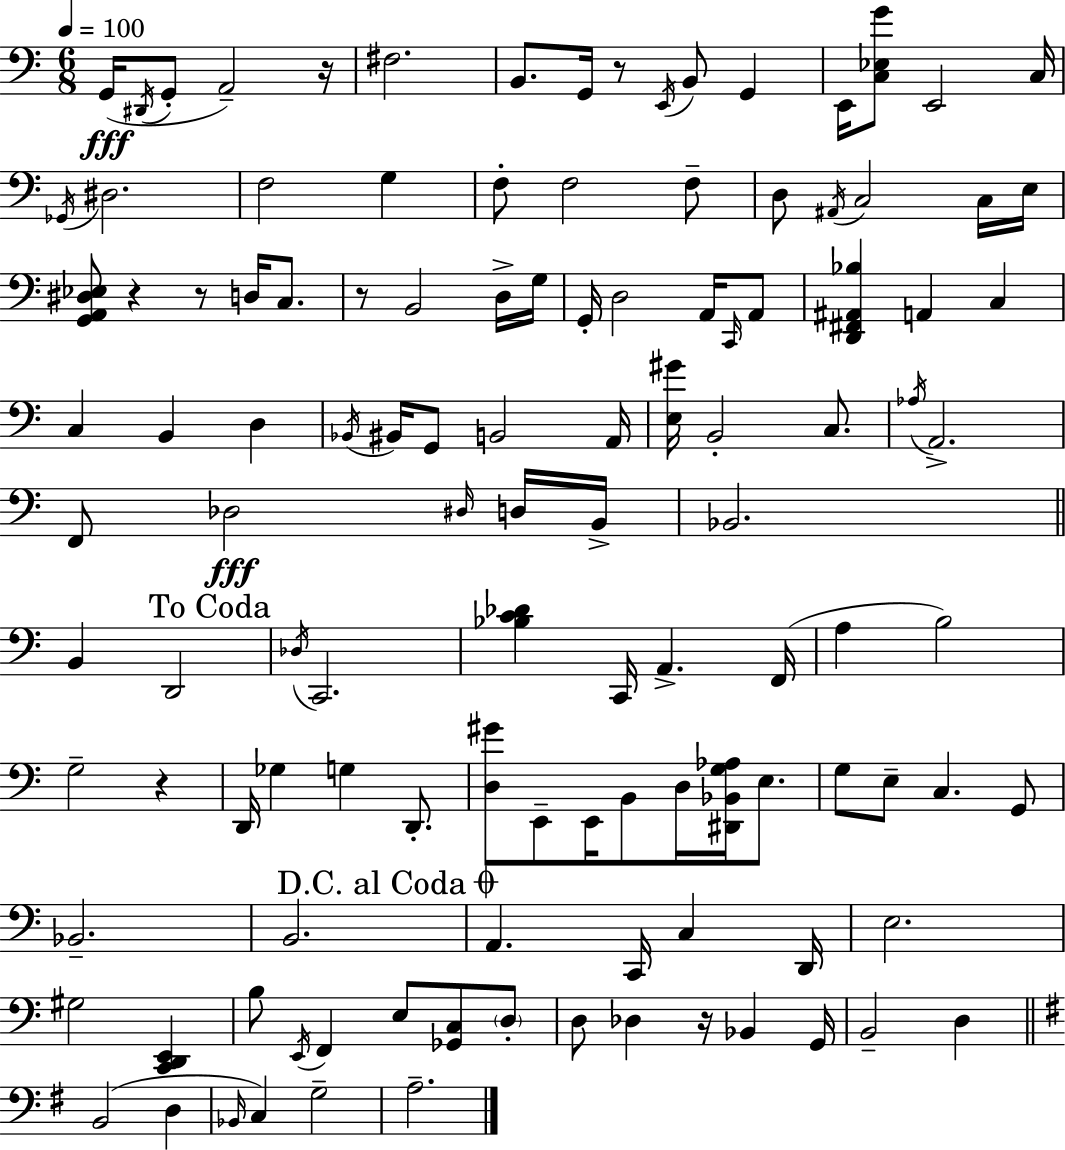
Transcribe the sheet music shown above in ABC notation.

X:1
T:
M:6/8
L:1/8
Q:1/4=100
K:Am clef=bass
(!fff!G,,/2 {/^D,,/2} .G,, !tenuto!A,,4) z/2 | ^F,6 | B,,3/2 G,,/2 z {/E,,/2} B,, G,,2 | E,,/2 [C,_E,G] =E,,4 C,/2 |
{/_G,,/2} ^D,6 | F,4 G,2 | .F, F,4 !tenuto!F, | D, {/^A,,/2} C,4 C,/2 E,/2 |
[G,,A,,^D,_E,] z2 z =D,/2 C,3/2 | z B,,4 !accent!D,/2 G,/2 | .G,,/2 D,4 A,,/2 {C,,/2} A,, | [D,,^F,,^A,,_B,]2 =A,,2 C,2 |
C,2 B,,2 D,2 | {/_B,,/2} ^B,,/2 G,, =B,,4 A,,/2 | [E,^G]/2 .B,,4 C,3/2 | {/_A,/2} !accent!=A,,6 |
F,, !fff!_D,4 {^D,/2} =D,/2 !accent!B,,/2 | _B,,6 ||
K:C clef=bass
B,,2 D,,4 "^To Coda"| {/_D,/2} C,,6 | [_B,C_D]2 C,,/2 !accent!A,,3 (F,,/2 | A,2 B,4) |
!tenuto!G,4 z2 | D,,/2 _G,2 =G,2 .D,,3/2 | [D,^G] !tenuto!E,, E,,/2 B,, D,/2 [^D,,_B,,=G,_A,]/2 E,3/2 | G, !tenuto!E, C,3 G,, |
!tenuto!_B,,6 | B,,6 "^D.C. al Coda"| !coda!A,,3 C,,/2 C,2 D,,/2 | E,6 |
^G,4 [C,,D,,E,,]2 | B, {/E,,/2} F,,2 E, [_G,,C,] .D, | D, _D,2 z/2 _B,,2 G,,/2 | !tenuto!B,,4 D,2 ||
K:G clef=bass
(B,,4 D,2 | {_B,,/2} C,2) !tenuto!G,4 | !tenuto!A,6 |]